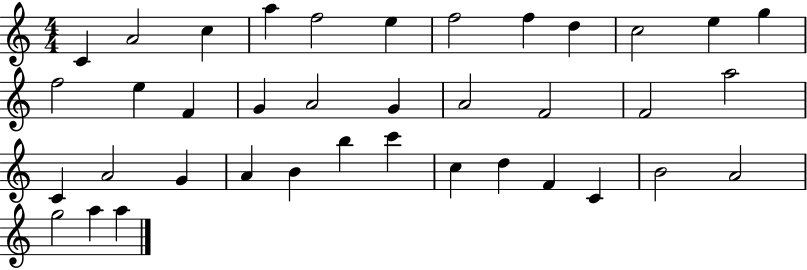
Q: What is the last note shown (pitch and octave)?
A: A5